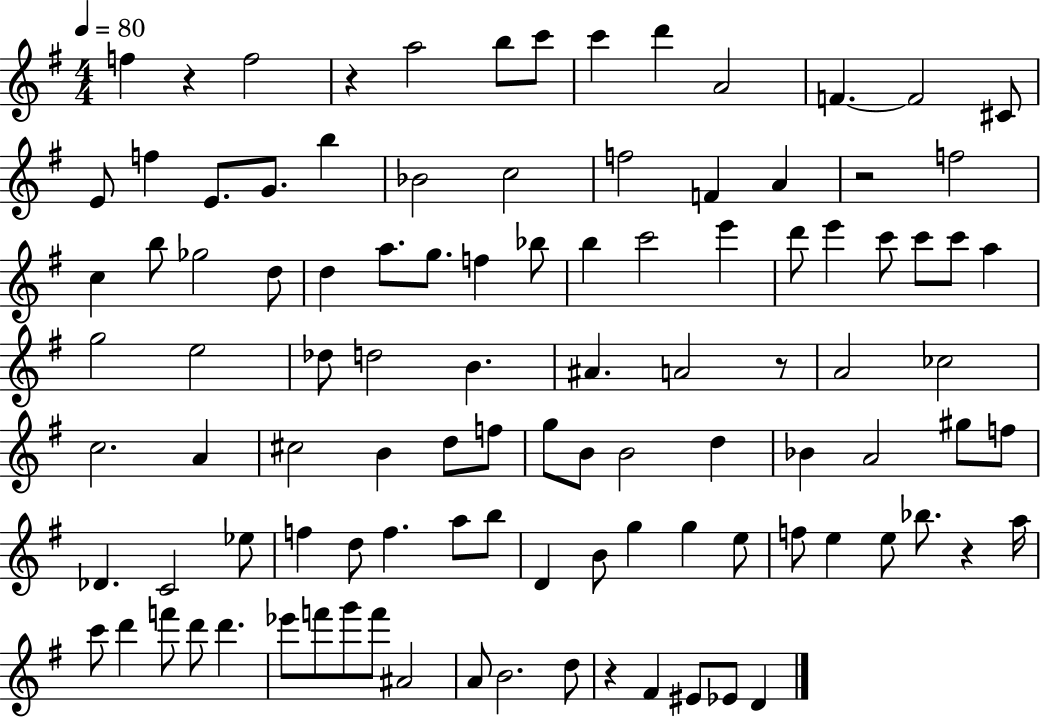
{
  \clef treble
  \numericTimeSignature
  \time 4/4
  \key g \major
  \tempo 4 = 80
  f''4 r4 f''2 | r4 a''2 b''8 c'''8 | c'''4 d'''4 a'2 | f'4.~ f'2 cis'8 | \break e'8 f''4 e'8. g'8. b''4 | bes'2 c''2 | f''2 f'4 a'4 | r2 f''2 | \break c''4 b''8 ges''2 d''8 | d''4 a''8. g''8. f''4 bes''8 | b''4 c'''2 e'''4 | d'''8 e'''4 c'''8 c'''8 c'''8 a''4 | \break g''2 e''2 | des''8 d''2 b'4. | ais'4. a'2 r8 | a'2 ces''2 | \break c''2. a'4 | cis''2 b'4 d''8 f''8 | g''8 b'8 b'2 d''4 | bes'4 a'2 gis''8 f''8 | \break des'4. c'2 ees''8 | f''4 d''8 f''4. a''8 b''8 | d'4 b'8 g''4 g''4 e''8 | f''8 e''4 e''8 bes''8. r4 a''16 | \break c'''8 d'''4 f'''8 d'''8 d'''4. | ees'''8 f'''8 g'''8 f'''8 ais'2 | a'8 b'2. d''8 | r4 fis'4 eis'8 ees'8 d'4 | \break \bar "|."
}